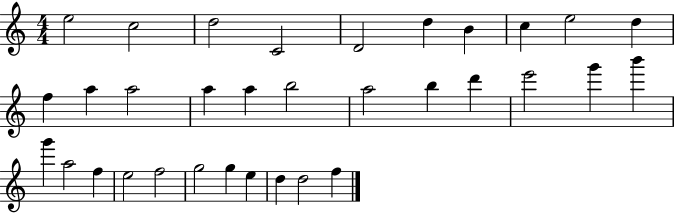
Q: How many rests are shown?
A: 0